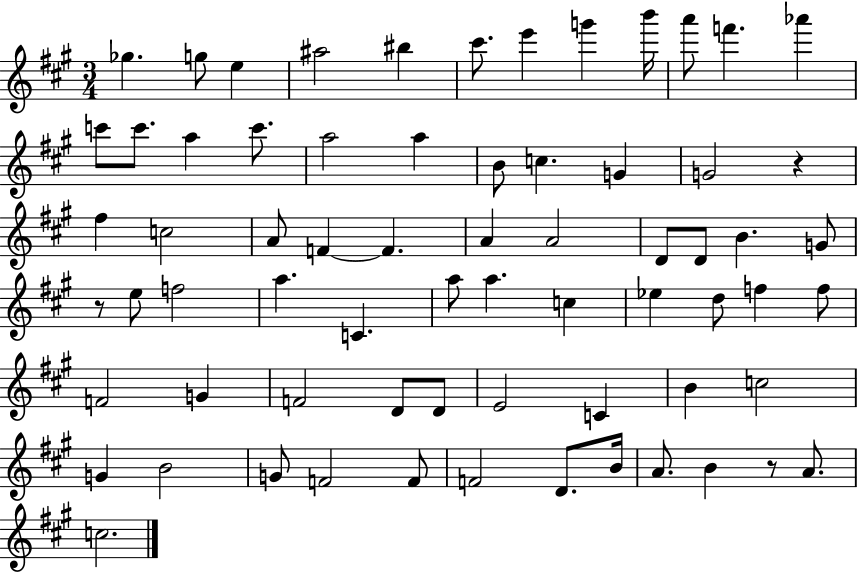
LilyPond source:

{
  \clef treble
  \numericTimeSignature
  \time 3/4
  \key a \major
  ges''4. g''8 e''4 | ais''2 bis''4 | cis'''8. e'''4 g'''4 b'''16 | a'''8 f'''4. aes'''4 | \break c'''8 c'''8. a''4 c'''8. | a''2 a''4 | b'8 c''4. g'4 | g'2 r4 | \break fis''4 c''2 | a'8 f'4~ f'4. | a'4 a'2 | d'8 d'8 b'4. g'8 | \break r8 e''8 f''2 | a''4. c'4. | a''8 a''4. c''4 | ees''4 d''8 f''4 f''8 | \break f'2 g'4 | f'2 d'8 d'8 | e'2 c'4 | b'4 c''2 | \break g'4 b'2 | g'8 f'2 f'8 | f'2 d'8. b'16 | a'8. b'4 r8 a'8. | \break c''2. | \bar "|."
}